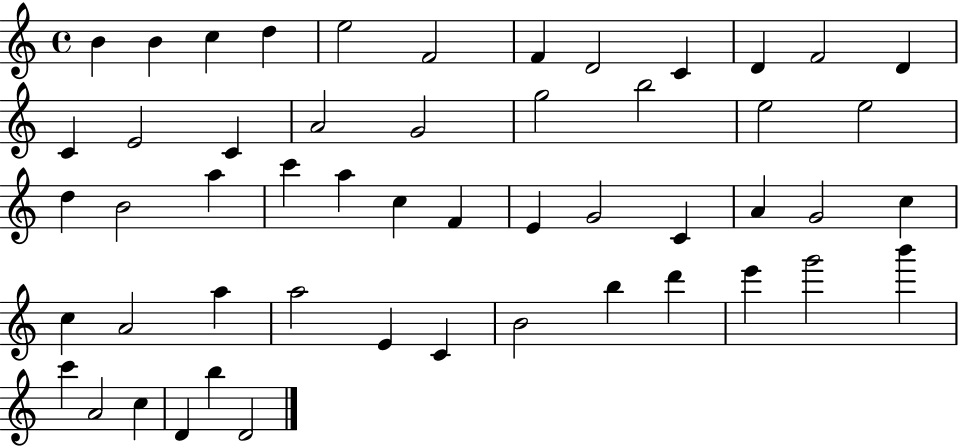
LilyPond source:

{
  \clef treble
  \time 4/4
  \defaultTimeSignature
  \key c \major
  b'4 b'4 c''4 d''4 | e''2 f'2 | f'4 d'2 c'4 | d'4 f'2 d'4 | \break c'4 e'2 c'4 | a'2 g'2 | g''2 b''2 | e''2 e''2 | \break d''4 b'2 a''4 | c'''4 a''4 c''4 f'4 | e'4 g'2 c'4 | a'4 g'2 c''4 | \break c''4 a'2 a''4 | a''2 e'4 c'4 | b'2 b''4 d'''4 | e'''4 g'''2 b'''4 | \break c'''4 a'2 c''4 | d'4 b''4 d'2 | \bar "|."
}